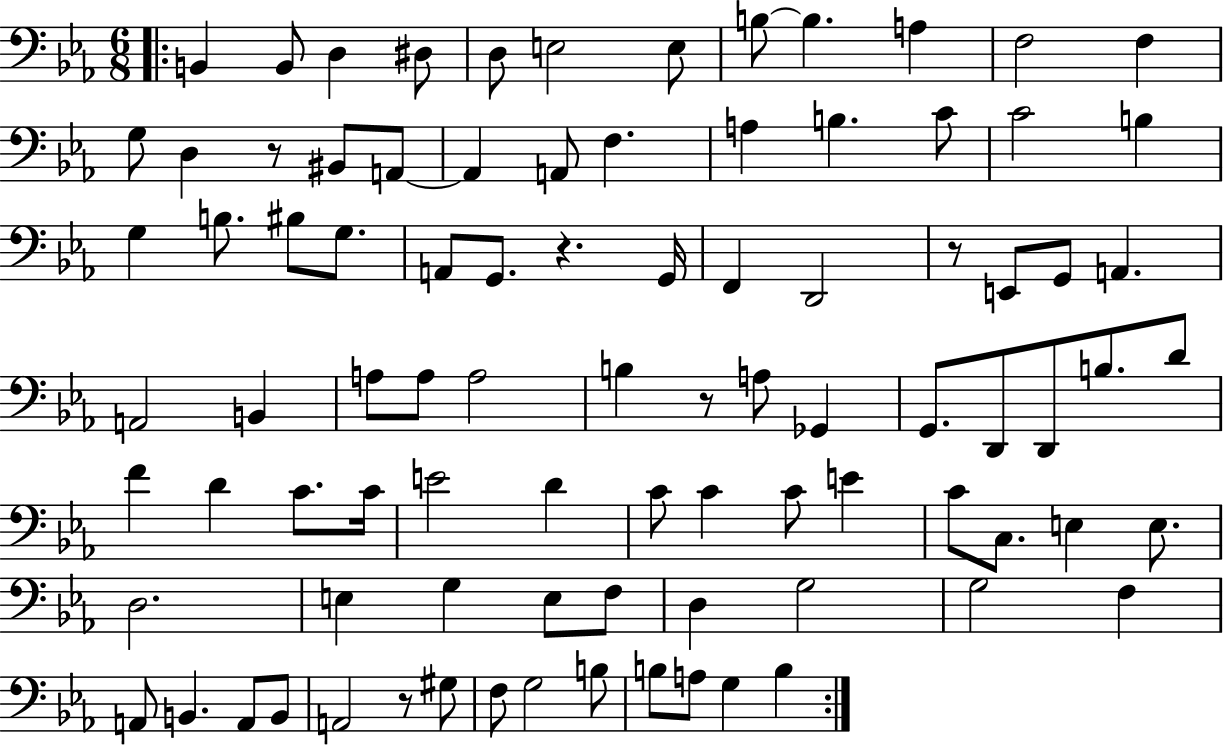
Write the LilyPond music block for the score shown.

{
  \clef bass
  \numericTimeSignature
  \time 6/8
  \key ees \major
  \repeat volta 2 { \bar ".|:" b,4 b,8 d4 dis8 | d8 e2 e8 | b8~ b4. a4 | f2 f4 | \break g8 d4 r8 bis,8 a,8~ | a,4 a,8 f4. | a4 b4. c'8 | c'2 b4 | \break g4 b8. bis8 g8. | a,8 g,8. r4. g,16 | f,4 d,2 | r8 e,8 g,8 a,4. | \break a,2 b,4 | a8 a8 a2 | b4 r8 a8 ges,4 | g,8. d,8 d,8 b8. d'8 | \break f'4 d'4 c'8. c'16 | e'2 d'4 | c'8 c'4 c'8 e'4 | c'8 c8. e4 e8. | \break d2. | e4 g4 e8 f8 | d4 g2 | g2 f4 | \break a,8 b,4. a,8 b,8 | a,2 r8 gis8 | f8 g2 b8 | b8 a8 g4 b4 | \break }
}